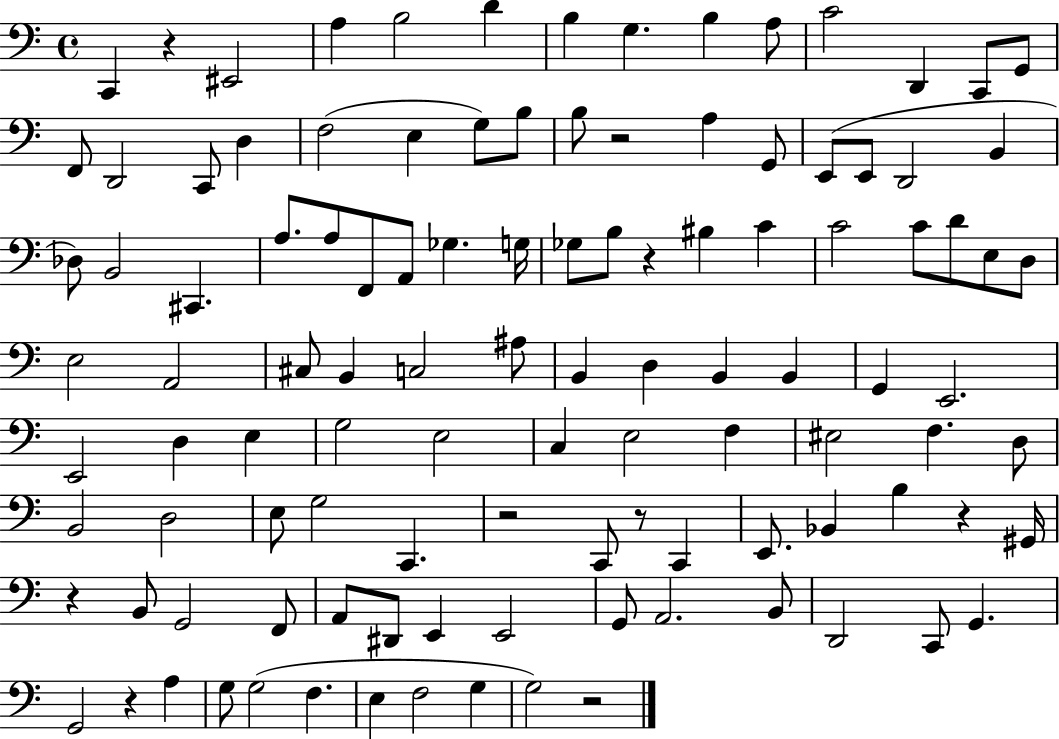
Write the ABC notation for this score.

X:1
T:
M:C
L:1/8
K:C clef=bass
C,,2 z2 ^E,,4 | A,2 B,4 D2 | B,2 G,3 B,2 A, | C4 D,,2 C,, G,, |
F,, D,,4 C,, D,2 | (F,4 E,2 G,) B, | B, z4 A,2 G,, | (E,, E,, D,,4 B,,2 |
_D,) B,,4 ^C,,3 | A,3/2 A, F,, A,, _G,3 =G,/2 | _G, B, z2 ^B,2 C2 | C4 C D E, D, |
E,4 A,,4 | ^C, B,,2 =C,4 ^A, | B,,2 D,2 B,,2 B,,2 | G,,2 E,,6 |
E,,4 D,2 E,2 | G,4 E,4 | C,2 E,4 F,2 | ^E,4 F,3 D, |
B,,4 D,4 | E, G,4 C,,3 | z4 C,, z C,,2 | E,,3/2 _B,,2 =B,2 z2 ^G,,/2 |
z2 B,, G,,4 F,, | A,, ^D,, E,,2 E,,4 | G,, A,,6 B,, | D,,4 C,, G,,3 |
G,,4 z2 A,2 | G, (G,4 F,3 | E,2 F,4 G,2 | G,4) z4 |]